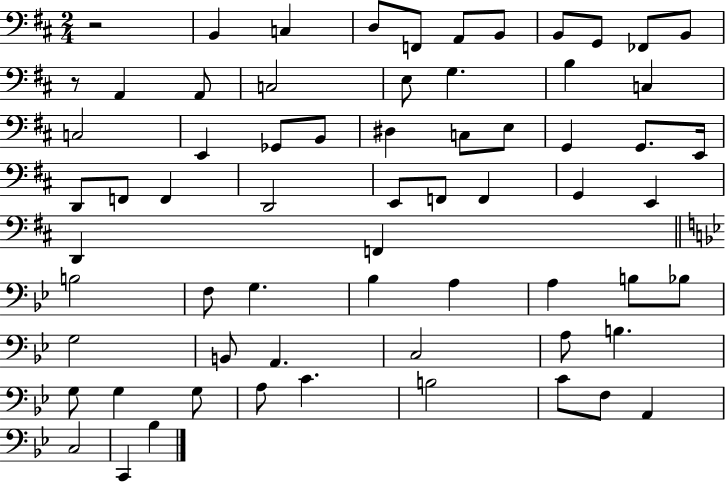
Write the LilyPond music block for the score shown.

{
  \clef bass
  \numericTimeSignature
  \time 2/4
  \key d \major
  r2 | b,4 c4 | d8 f,8 a,8 b,8 | b,8 g,8 fes,8 b,8 | \break r8 a,4 a,8 | c2 | e8 g4. | b4 c4 | \break c2 | e,4 ges,8 b,8 | dis4 c8 e8 | g,4 g,8. e,16 | \break d,8 f,8 f,4 | d,2 | e,8 f,8 f,4 | g,4 e,4 | \break d,4 f,4 | \bar "||" \break \key bes \major b2 | f8 g4. | bes4 a4 | a4 b8 bes8 | \break g2 | b,8 a,4. | c2 | a8 b4. | \break g8 g4 g8 | a8 c'4. | b2 | c'8 f8 a,4 | \break c2 | c,4 bes4 | \bar "|."
}